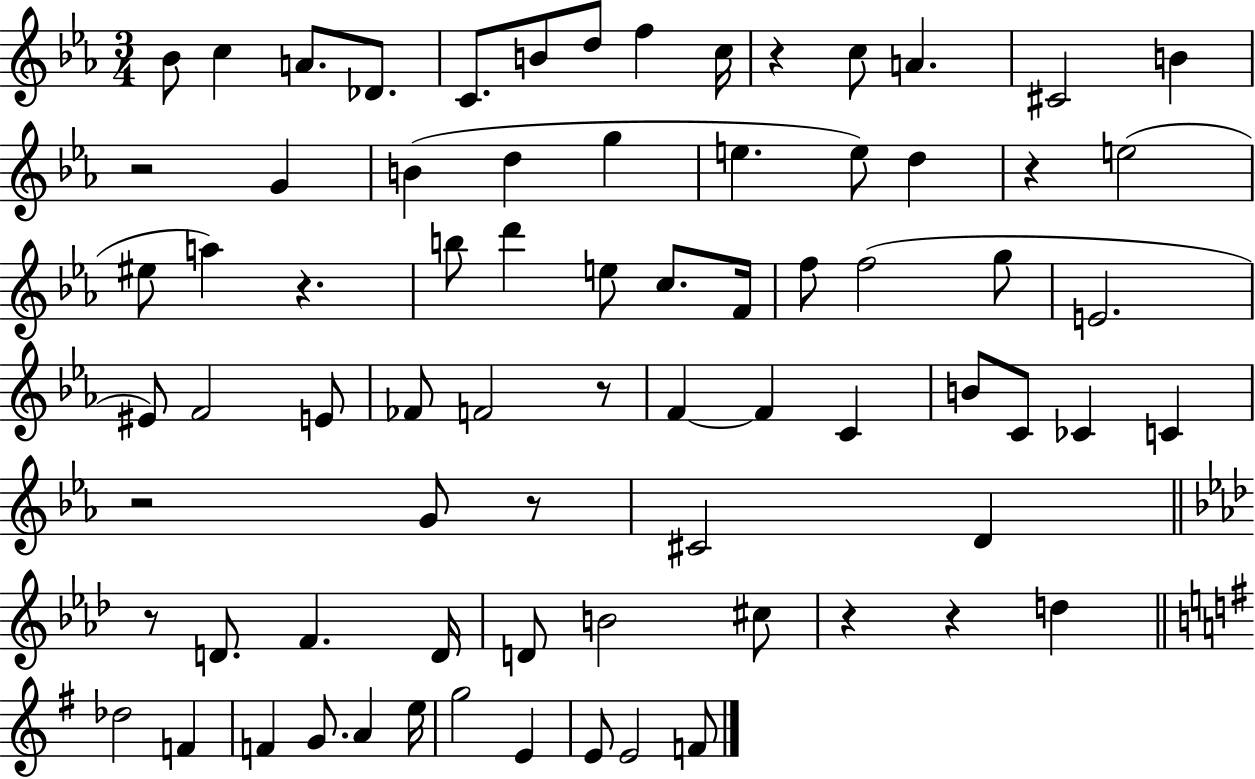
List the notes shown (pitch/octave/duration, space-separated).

Bb4/e C5/q A4/e. Db4/e. C4/e. B4/e D5/e F5/q C5/s R/q C5/e A4/q. C#4/h B4/q R/h G4/q B4/q D5/q G5/q E5/q. E5/e D5/q R/q E5/h E#5/e A5/q R/q. B5/e D6/q E5/e C5/e. F4/s F5/e F5/h G5/e E4/h. E#4/e F4/h E4/e Fb4/e F4/h R/e F4/q F4/q C4/q B4/e C4/e Cb4/q C4/q R/h G4/e R/e C#4/h D4/q R/e D4/e. F4/q. D4/s D4/e B4/h C#5/e R/q R/q D5/q Db5/h F4/q F4/q G4/e. A4/q E5/s G5/h E4/q E4/e E4/h F4/e